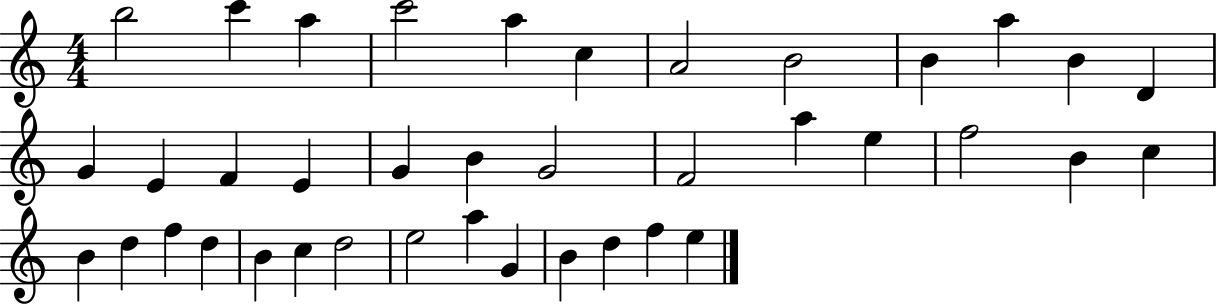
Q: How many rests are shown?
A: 0